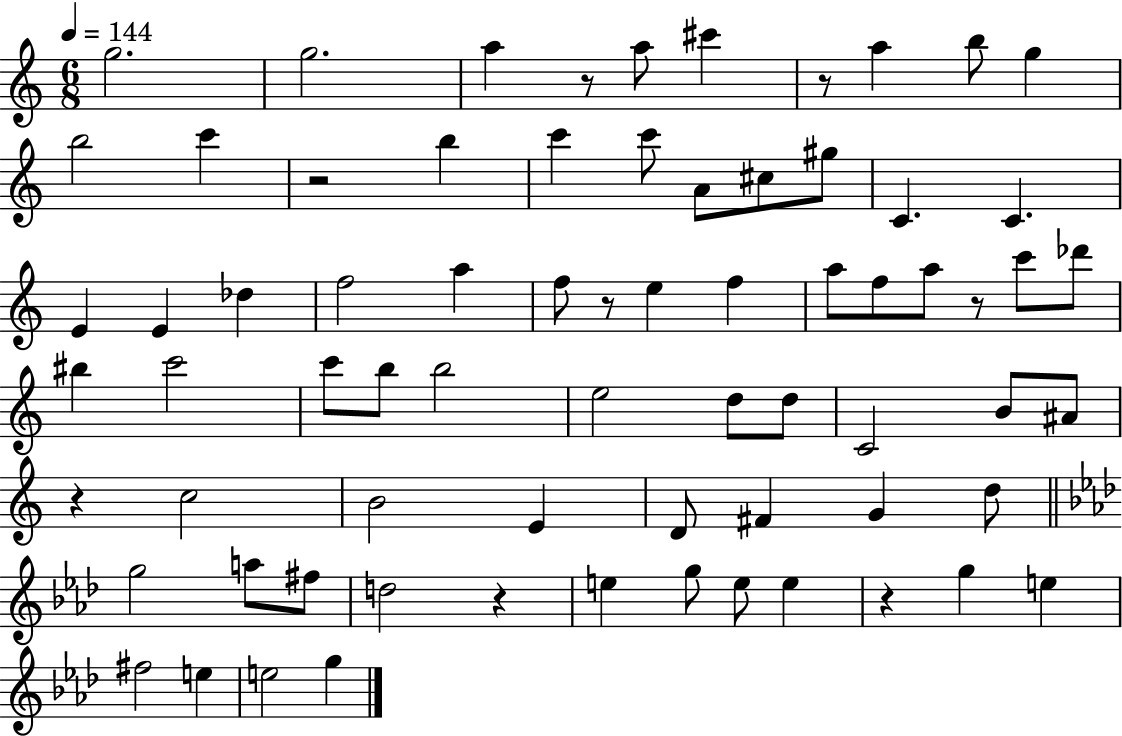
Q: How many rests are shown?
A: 8